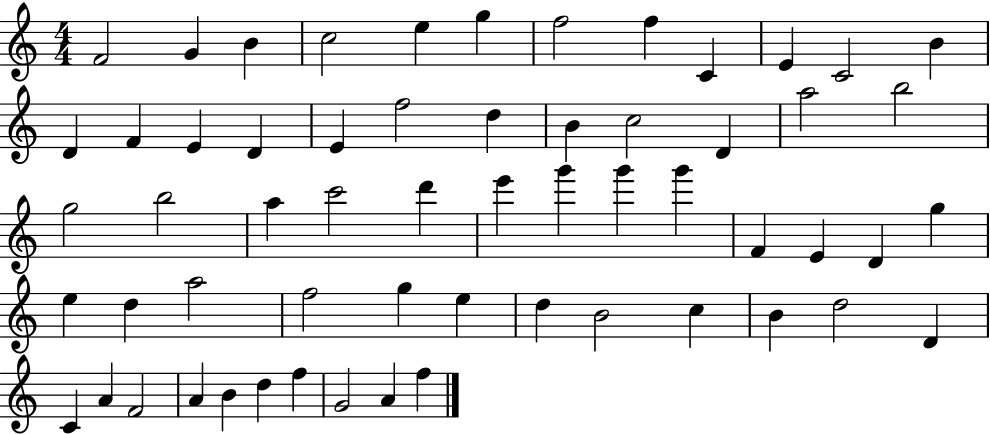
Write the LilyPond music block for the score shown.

{
  \clef treble
  \numericTimeSignature
  \time 4/4
  \key c \major
  f'2 g'4 b'4 | c''2 e''4 g''4 | f''2 f''4 c'4 | e'4 c'2 b'4 | \break d'4 f'4 e'4 d'4 | e'4 f''2 d''4 | b'4 c''2 d'4 | a''2 b''2 | \break g''2 b''2 | a''4 c'''2 d'''4 | e'''4 g'''4 g'''4 g'''4 | f'4 e'4 d'4 g''4 | \break e''4 d''4 a''2 | f''2 g''4 e''4 | d''4 b'2 c''4 | b'4 d''2 d'4 | \break c'4 a'4 f'2 | a'4 b'4 d''4 f''4 | g'2 a'4 f''4 | \bar "|."
}